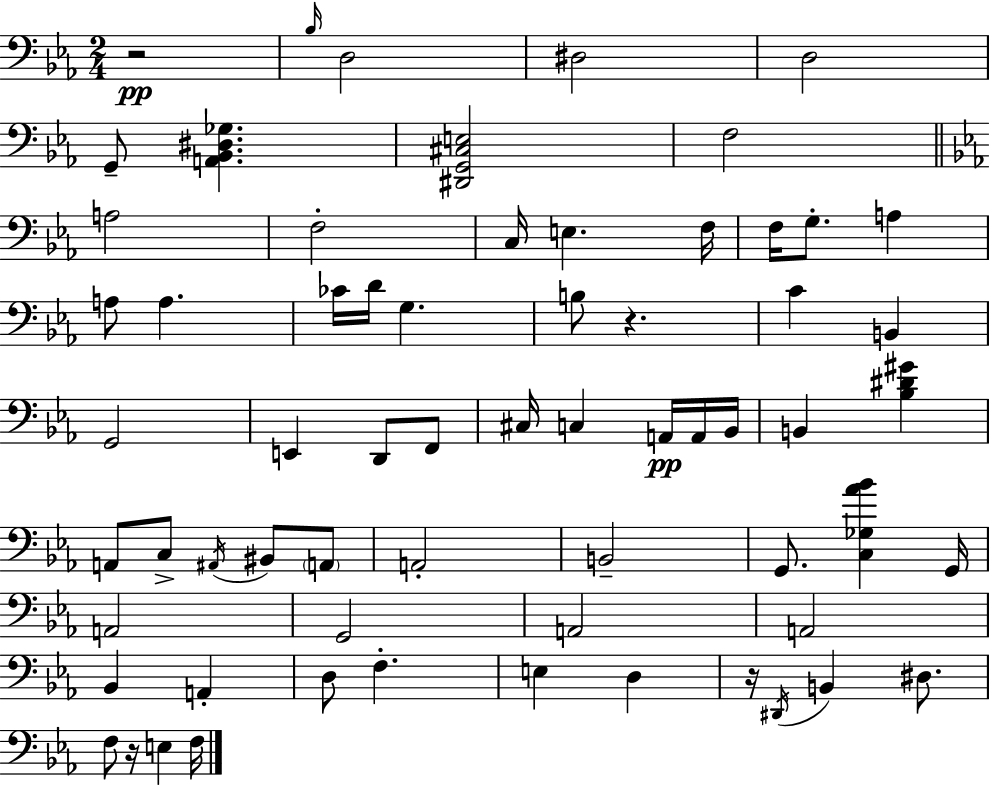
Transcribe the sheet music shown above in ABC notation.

X:1
T:
M:2/4
L:1/8
K:Eb clef=bass
!pp!z4 | {B,/2} D,4 | ^D,4 | D,4 |
!tenuto!G,, [=A,,B,,^D,_G,]3 | [^D,,G,,^C,=E,]4 | F,4 ||
K:Eb clef=bass
=A,4 | .F,4 | C,/2 =E,3 F,/2 | F,/2 .G,3/2 =A,2 |
=A, =A,3 | _C/2 D/2 G,3 | =B, z3 | C2 =B,,2 |
G,,4 | =E,,2 D,, F,, | ^C,/2 =C,2 !pp!=A,,/2 =A,,/2 B,,/2 | =B,,2 [_B,^D^G]2 |
=A,, !accent!C, {/^A,,/2} ^B,, =A,, | .=A,,4 | !tenuto!=B,,4 | G,,3/2 [C,_G,AB]2 =G,,/2 |
=A,,4 | G,,4 | =A,,4 | =A,,4 |
B,,2 .=A,,2 | D, .F,3 | =E,2 D,2 | z/2 {/^D,,/2} =B,,2 ^D,3/2 |
F, z/2 =E,2 F,/2 |]